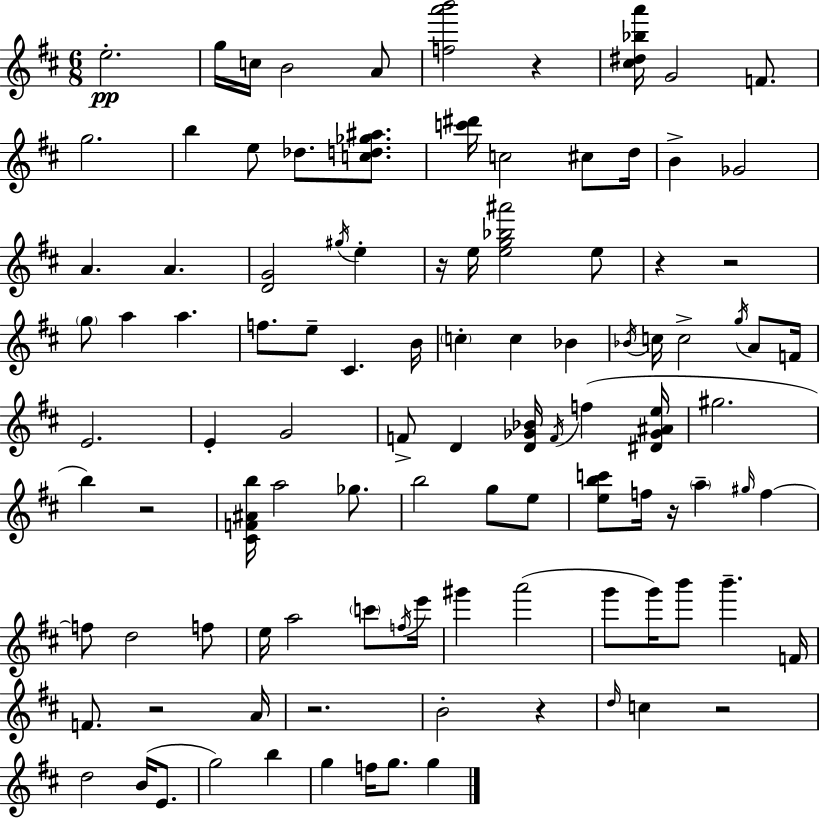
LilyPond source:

{
  \clef treble
  \numericTimeSignature
  \time 6/8
  \key d \major
  e''2.-.\pp | g''16 c''16 b'2 a'8 | <f'' a''' b'''>2 r4 | <cis'' dis'' bes'' a'''>16 g'2 f'8. | \break g''2. | b''4 e''8 des''8. <c'' d'' ges'' ais''>8. | <c''' dis'''>16 c''2 cis''8 d''16 | b'4-> ges'2 | \break a'4. a'4. | <d' g'>2 \acciaccatura { gis''16 } e''4-. | r16 e''16 <e'' g'' bes'' ais'''>2 e''8 | r4 r2 | \break \parenthesize g''8 a''4 a''4. | f''8. e''8-- cis'4. b'16 | \parenthesize c''4-. c''4 bes'4 | \acciaccatura { bes'16 } c''16 c''2-> \acciaccatura { g''16 } a'8 f'16 | \break e'2. | e'4-. g'2 | f'8-> d'4 <d' ges' bes'>16 \acciaccatura { f'16 } f''4( <dis' ges' ais' e''>16 | gis''2. | \break b''4) r2 | <cis' f' ais' b''>16 a''2 ges''8. | b''2 g''8 e''8 | <e'' b'' c'''>8 f''16 r16 \parenthesize a''4-- \grace { gis''16 } f''4~ | \break f''8 d''2 f''8 | e''16 a''2 \parenthesize c'''8 \acciaccatura { f''16 } e'''16 | gis'''4 a'''2( | g'''8 g'''16) b'''8 b'''4.-- f'16 | \break f'8. r2 a'16 | r2. | b'2-. r4 | \grace { d''16 } c''4 r2 | \break d''2 b'16( e'8. | g''2) b''4 | g''4 f''16 g''8. g''4 | \bar "|."
}